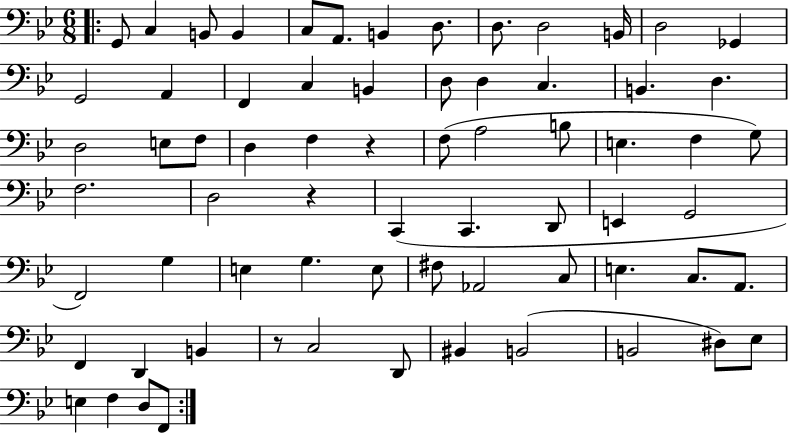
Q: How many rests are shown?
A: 3